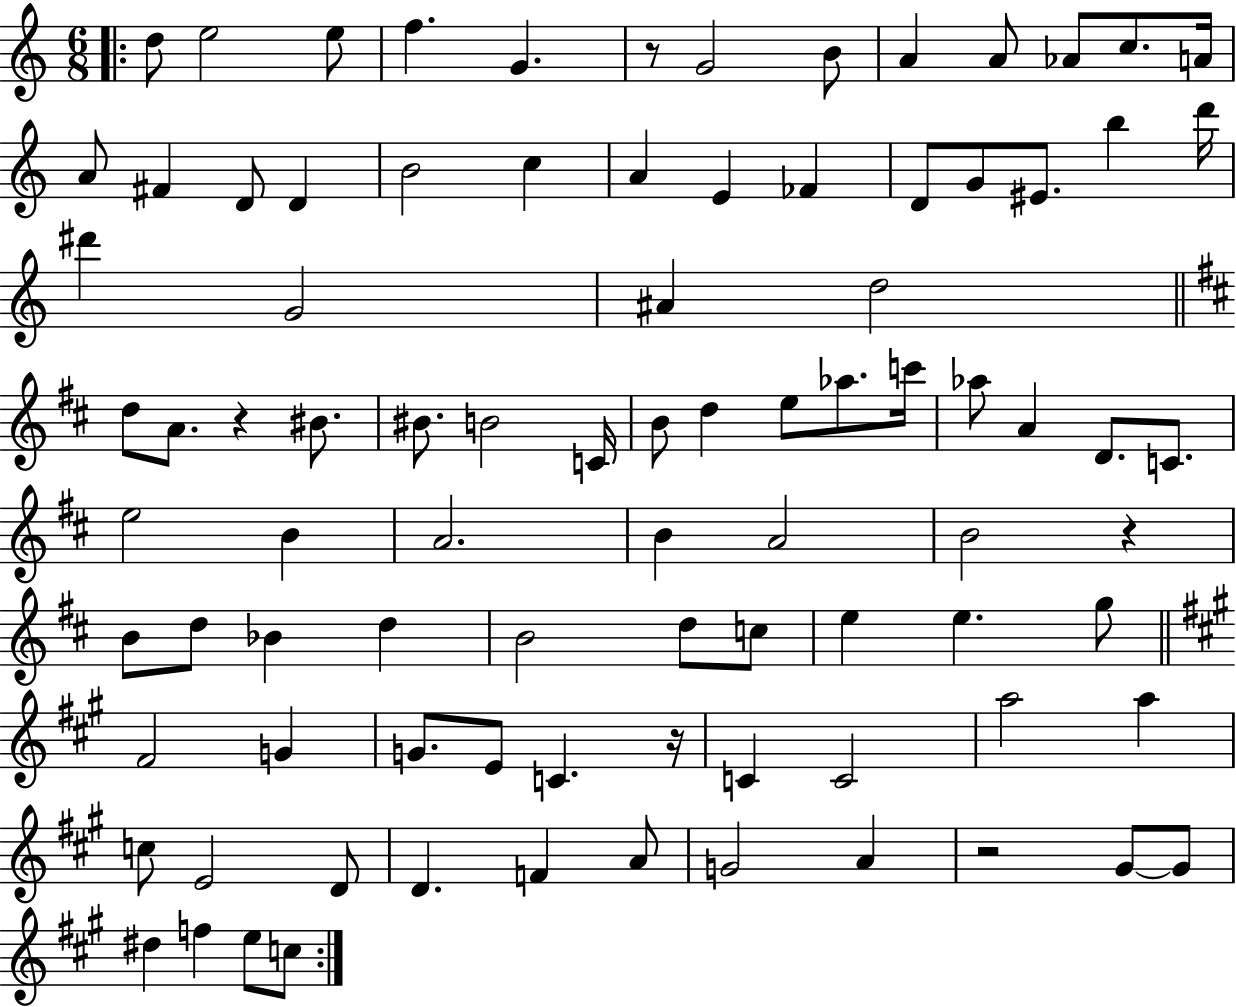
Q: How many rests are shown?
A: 5